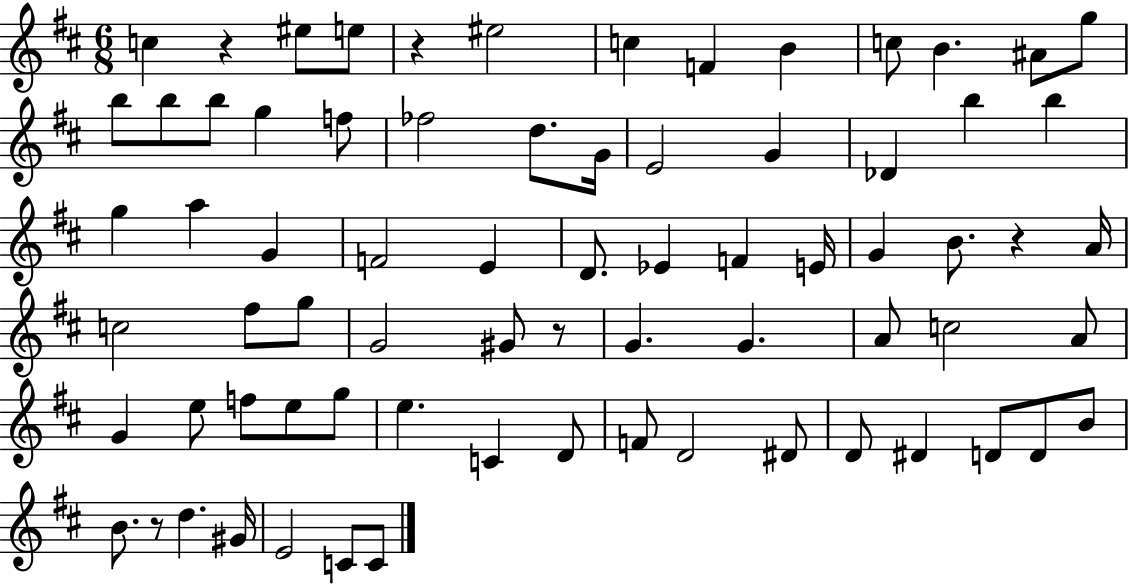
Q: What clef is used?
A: treble